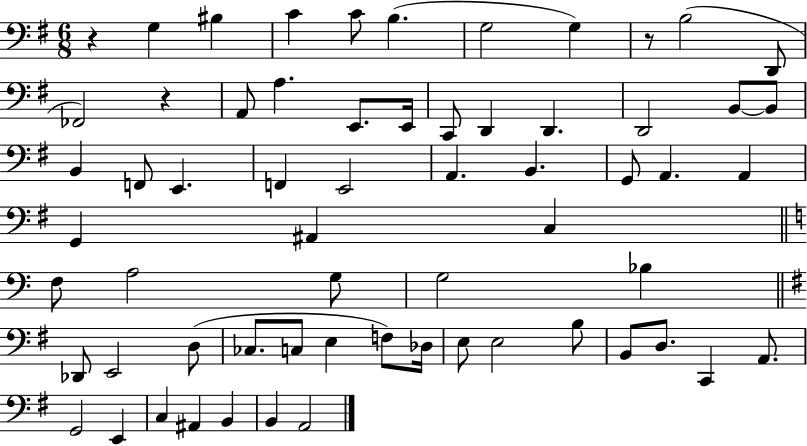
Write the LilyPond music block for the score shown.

{
  \clef bass
  \numericTimeSignature
  \time 6/8
  \key g \major
  r4 g4 bis4 | c'4 c'8 b4.( | g2 g4) | r8 b2( d,8 | \break fes,2) r4 | a,8 a4. e,8. e,16 | c,8 d,4 d,4. | d,2 b,8~ b,8 | \break b,4 f,8 e,4. | f,4 e,2 | a,4. b,4. | g,8 a,4. a,4 | \break g,4 ais,4 c4 | \bar "||" \break \key c \major f8 a2 g8 | g2 bes4 | \bar "||" \break \key e \minor des,8 e,2 d8( | ces8. c8 e4 f8) des16 | e8 e2 b8 | b,8 d8. c,4 a,8. | \break g,2 e,4 | c4 ais,4 b,4 | b,4 a,2 | \bar "|."
}